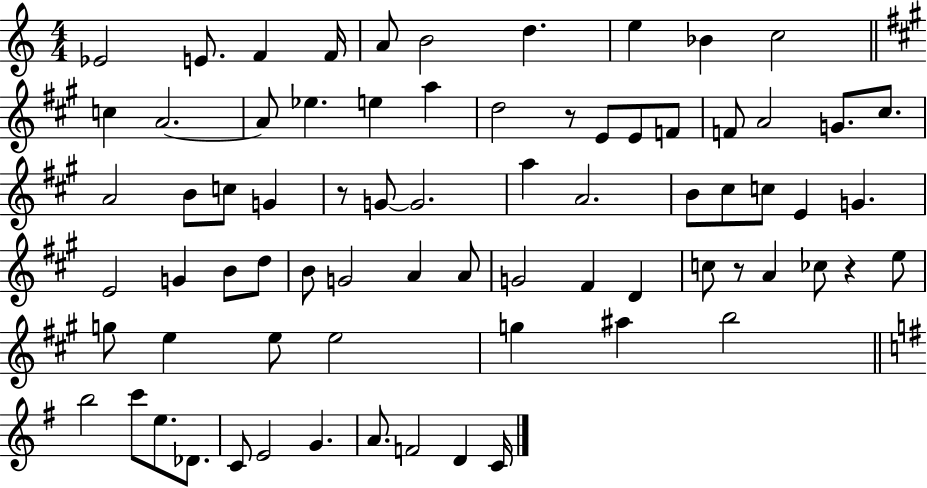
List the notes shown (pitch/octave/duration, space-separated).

Eb4/h E4/e. F4/q F4/s A4/e B4/h D5/q. E5/q Bb4/q C5/h C5/q A4/h. A4/e Eb5/q. E5/q A5/q D5/h R/e E4/e E4/e F4/e F4/e A4/h G4/e. C#5/e. A4/h B4/e C5/e G4/q R/e G4/e G4/h. A5/q A4/h. B4/e C#5/e C5/e E4/q G4/q. E4/h G4/q B4/e D5/e B4/e G4/h A4/q A4/e G4/h F#4/q D4/q C5/e R/e A4/q Cb5/e R/q E5/e G5/e E5/q E5/e E5/h G5/q A#5/q B5/h B5/h C6/e E5/e. Db4/e. C4/e E4/h G4/q. A4/e. F4/h D4/q C4/s